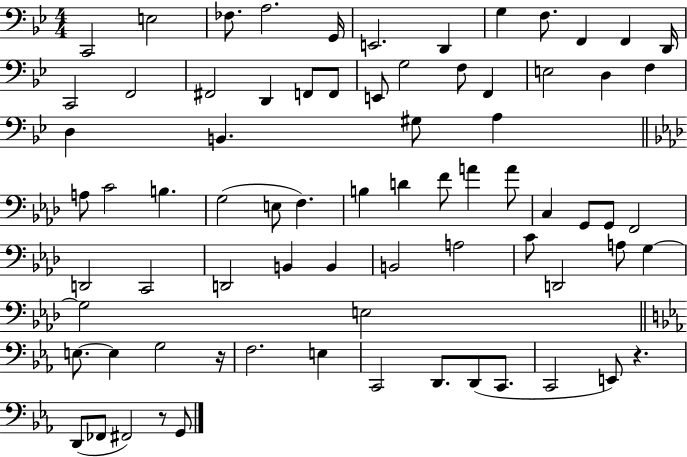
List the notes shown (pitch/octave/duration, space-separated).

C2/h E3/h Fb3/e. A3/h. G2/s E2/h. D2/q G3/q F3/e. F2/q F2/q D2/s C2/h F2/h F#2/h D2/q F2/e F2/e E2/e G3/h F3/e F2/q E3/h D3/q F3/q D3/q B2/q. G#3/e A3/q A3/e C4/h B3/q. G3/h E3/e F3/q. B3/q D4/q F4/e A4/q A4/e C3/q G2/e G2/e F2/h D2/h C2/h D2/h B2/q B2/q B2/h A3/h C4/e D2/h A3/e G3/q G3/h E3/h E3/e. E3/q G3/h R/s F3/h. E3/q C2/h D2/e. D2/e C2/e. C2/h E2/e R/q. D2/e Fb2/e F#2/h R/e G2/e